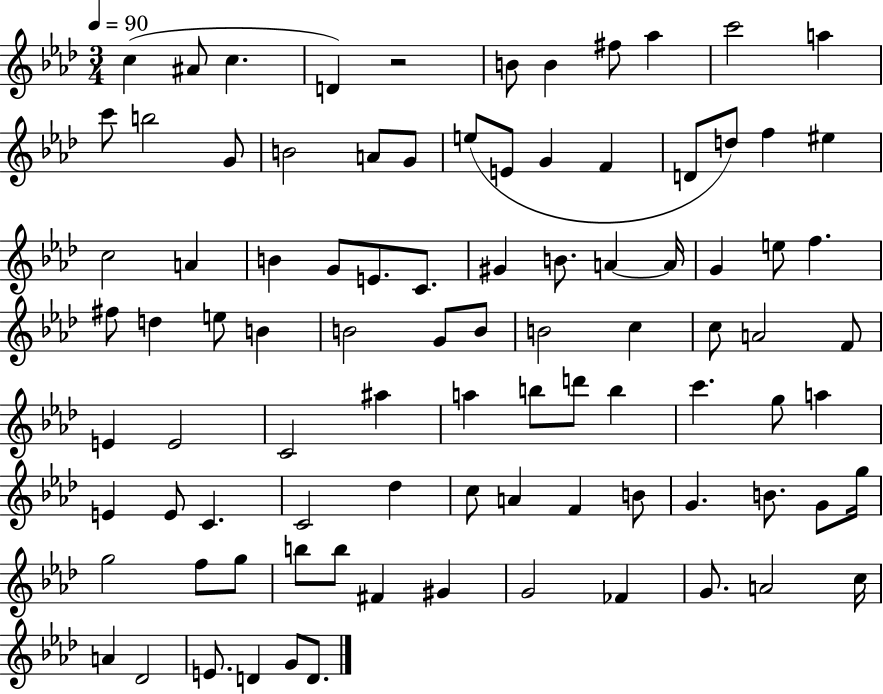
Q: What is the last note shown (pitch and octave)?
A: D4